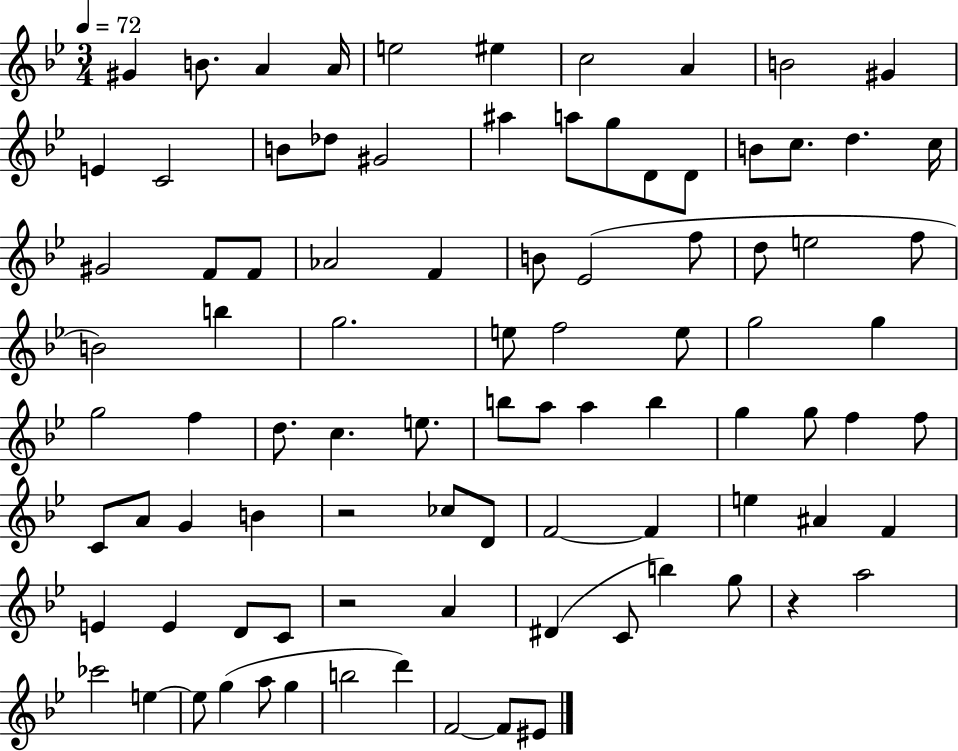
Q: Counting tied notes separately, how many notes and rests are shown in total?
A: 91